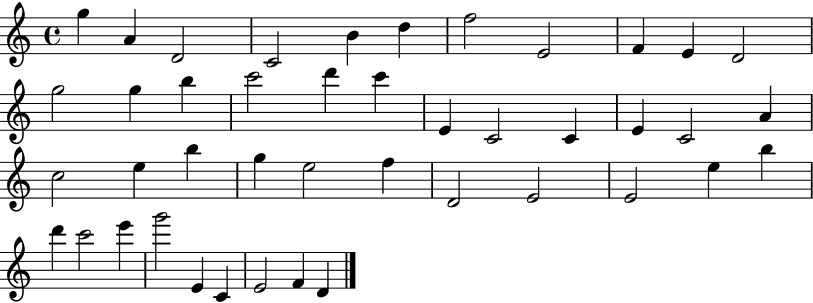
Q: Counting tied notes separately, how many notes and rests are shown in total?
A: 43